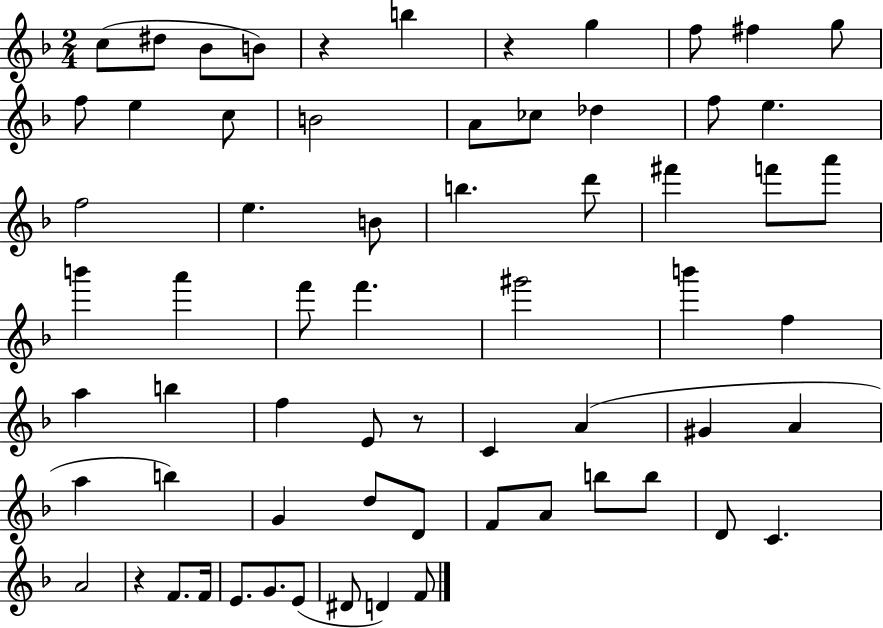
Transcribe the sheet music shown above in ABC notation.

X:1
T:
M:2/4
L:1/8
K:F
(c ^d B =B) | z2 =b2 | z2 g2 | f ^f2 g |
f e2 c | =B4 | A _c _d2 | f e3 |
f4 | e3 =B | =b3 d' | ^f'2 =f' a' |
=b'2 a'2 | f' f'3 | ^g'4 | =b'2 f2 |
a2 =b2 | f2 E z | C2 (A2 | ^G2 A2 |
a2 =b2) | G2 d D | F A =b =b | D C3 |
A4 | z2 F3/2 F/2 | E3/2 G3/2 (E | ^D =D2) F |]